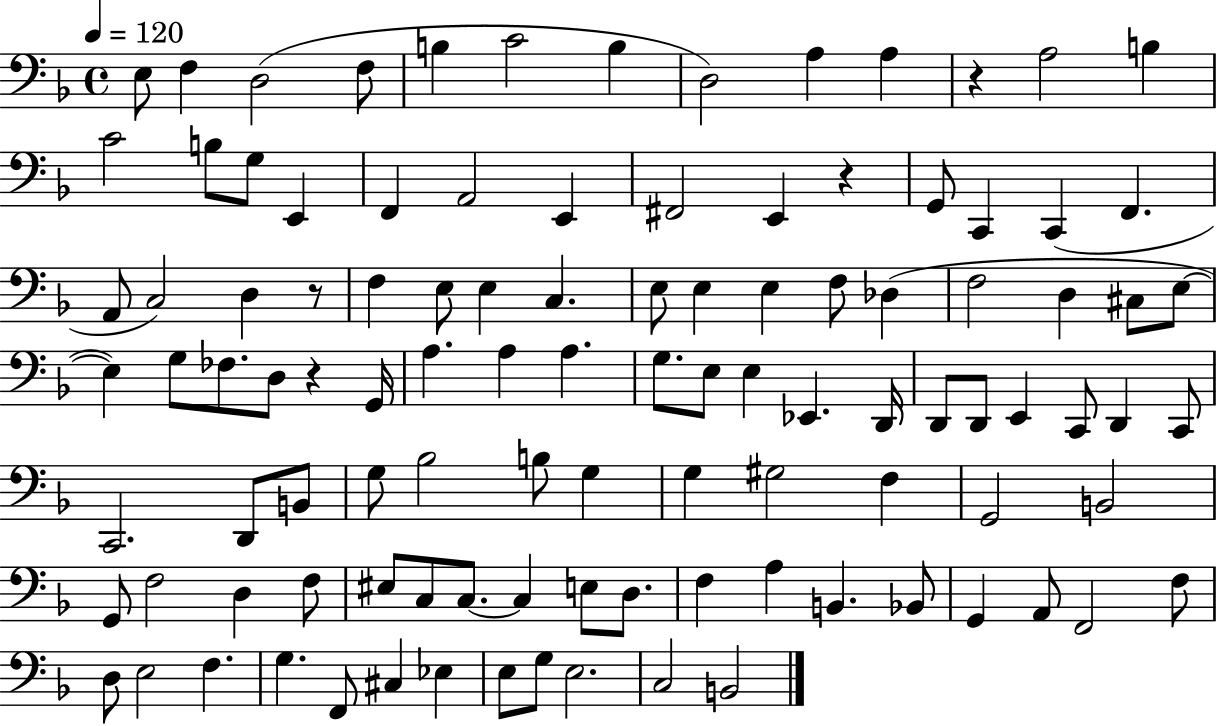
{
  \clef bass
  \time 4/4
  \defaultTimeSignature
  \key f \major
  \tempo 4 = 120
  e8 f4 d2( f8 | b4 c'2 b4 | d2) a4 a4 | r4 a2 b4 | \break c'2 b8 g8 e,4 | f,4 a,2 e,4 | fis,2 e,4 r4 | g,8 c,4 c,4( f,4. | \break a,8 c2) d4 r8 | f4 e8 e4 c4. | e8 e4 e4 f8 des4( | f2 d4 cis8 e8~ | \break e4) g8 fes8. d8 r4 g,16 | a4. a4 a4. | g8. e8 e4 ees,4. d,16 | d,8 d,8 e,4 c,8 d,4 c,8 | \break c,2. d,8 b,8 | g8 bes2 b8 g4 | g4 gis2 f4 | g,2 b,2 | \break g,8 f2 d4 f8 | eis8 c8 c8.~ c4 e8 d8. | f4 a4 b,4. bes,8 | g,4 a,8 f,2 f8 | \break d8 e2 f4. | g4. f,8 cis4 ees4 | e8 g8 e2. | c2 b,2 | \break \bar "|."
}